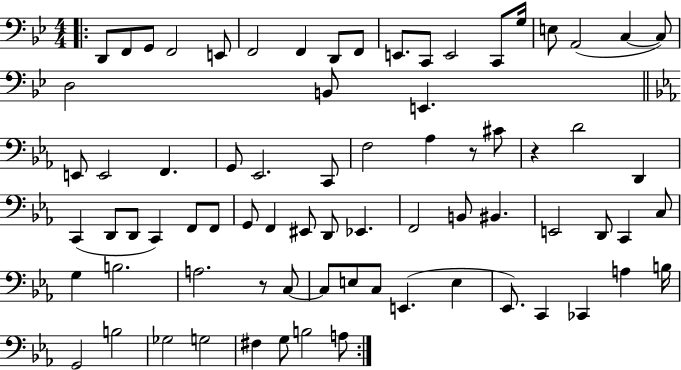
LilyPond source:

{
  \clef bass
  \numericTimeSignature
  \time 4/4
  \key bes \major
  \repeat volta 2 { \bar ".|:" d,8 f,8 g,8 f,2 e,8 | f,2 f,4 d,8 f,8 | e,8. c,8 e,2 c,8 g16 | e8 a,2( c4~ c8) | \break d2 b,8 e,4. | \bar "||" \break \key ees \major e,8 e,2 f,4. | g,8 ees,2. c,8 | f2 aes4 r8 cis'8 | r4 d'2 d,4 | \break c,4( d,8 d,8 c,4) f,8 f,8 | g,8 f,4 eis,8 d,8 ees,4. | f,2 b,8 bis,4. | e,2 d,8 c,4 c8 | \break g4 b2. | a2. r8 c8~ | c8 e8 c8 e,4.( e4 | ees,8.) c,4 ces,4 a4 b16 | \break g,2 b2 | ges2 g2 | fis4 g8 b2 a8 | }
}